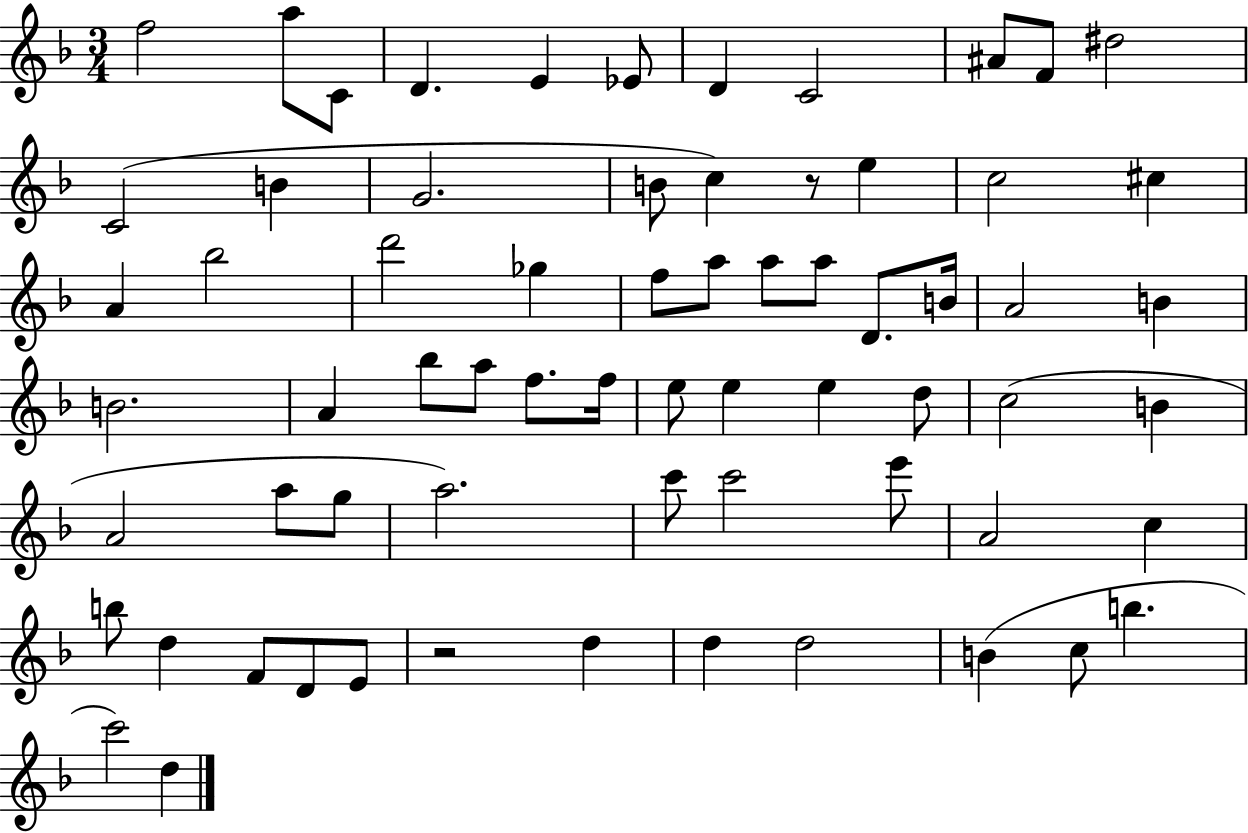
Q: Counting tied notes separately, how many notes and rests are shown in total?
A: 67